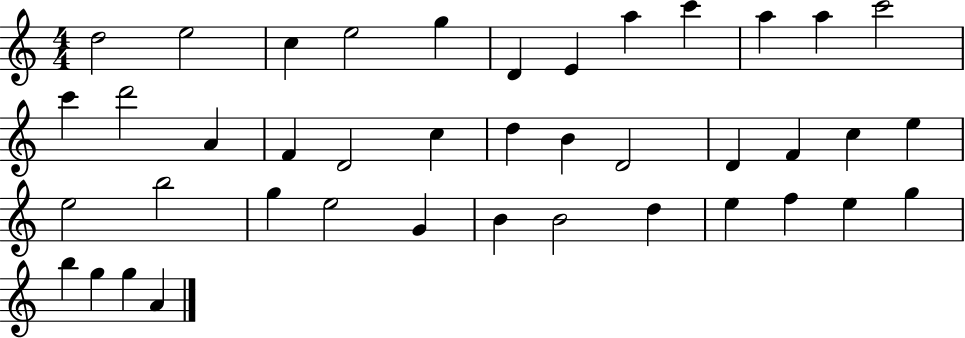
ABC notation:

X:1
T:
M:4/4
L:1/8
K:C
d4 e4 | c2 e4 g2 | D2 E2 a2 c'2 | a2 a2 c'4 |
c'2 d'4 A2 | F2 D4 c2 | d2 B2 D4 | D2 F2 c2 e2 |
e4 b4 | g2 e4 G2 | B2 B4 d2 | e2 f2 e2 g2 |
b2 g2 g2 A2 |]